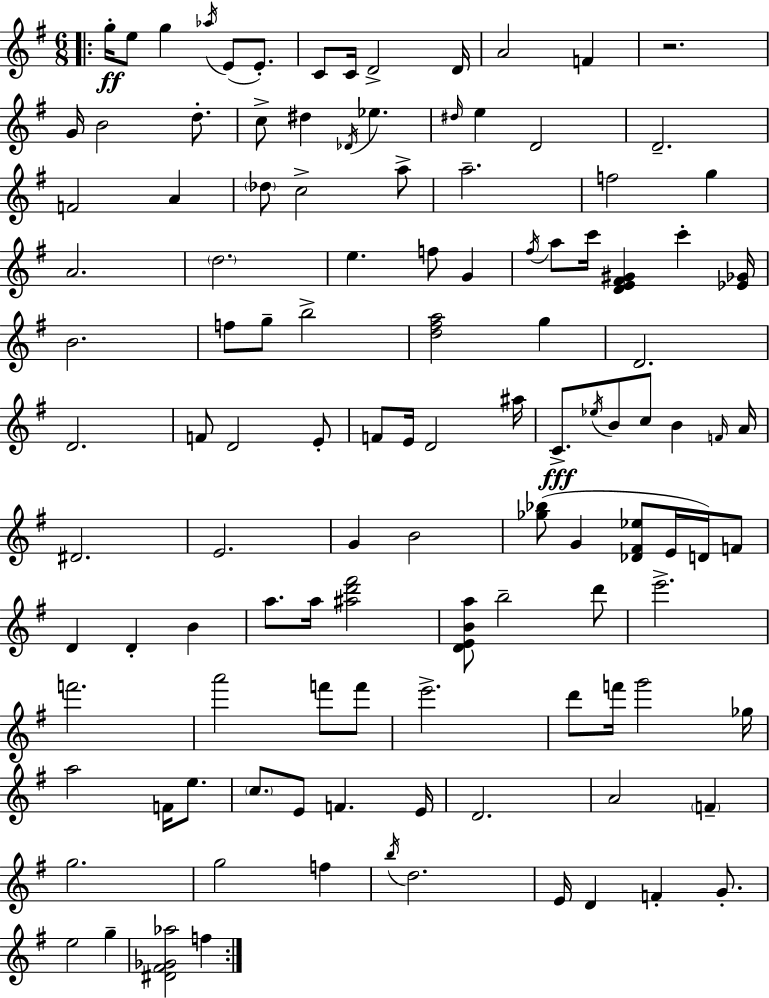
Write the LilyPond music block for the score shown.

{
  \clef treble
  \numericTimeSignature
  \time 6/8
  \key e \minor
  \repeat volta 2 { \bar ".|:" g''16-.\ff e''8 g''4 \acciaccatura { aes''16 }( e'8 e'8.-.) | c'8 c'16 d'2-> d'16 | a'2 f'4 | r2. | \break g'16 b'2 d''8.-. | c''8-> dis''4 \acciaccatura { des'16 } ees''4. | \grace { dis''16 } e''4 d'2 | d'2.-- | \break f'2 a'4 | \parenthesize des''8 c''2-> a''8-> | a''2.-- | f''2 g''4 | \break a'2. | \parenthesize d''2. | e''4. f''8 g'4 | \acciaccatura { fis''16 } a''8 c'''16 <d' e' fis' gis'>4 c'''4-. <ees' ges'>16 | \break b'2. | f''8 g''8-- b''2-> | <d'' fis'' a''>2 g''4 | d'2. | \break d'2. | f'8 d'2 e'8-. | f'8 e'16 d'2 ais''16 | c'8.->\fff \acciaccatura { ees''16 } b'8 c''8 b'4 \grace { f'16 } a'16 | \break dis'2. | e'2. | g'4 b'2 | <ges'' bes''>8( g'4 <des' fis' ees''>8 e'16 d'16) f'8 | \break d'4 d'4-. b'4 | a''8. a''16 <ais'' d''' fis'''>2 | <d' e' b' a''>8 b''2-- d'''8 | e'''2.-> | \break f'''2. | a'''2 f'''8 f'''8 | e'''2.-> | d'''8 f'''16 g'''2 ges''16 | \break a''2 f'16 e''8. | \parenthesize c''8. e'8 f'4. e'16 | d'2. | a'2 \parenthesize f'4-- | \break g''2. | g''2 f''4 | \acciaccatura { b''16 } d''2. | e'16 d'4 f'4-. g'8.-. | \break e''2 g''4-- | <dis' fis' ges' aes''>2 f''4 | }
}